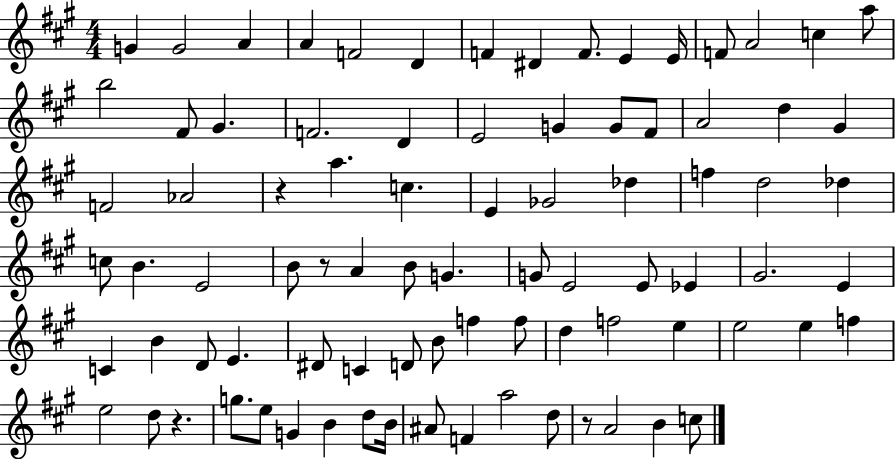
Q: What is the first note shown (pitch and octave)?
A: G4